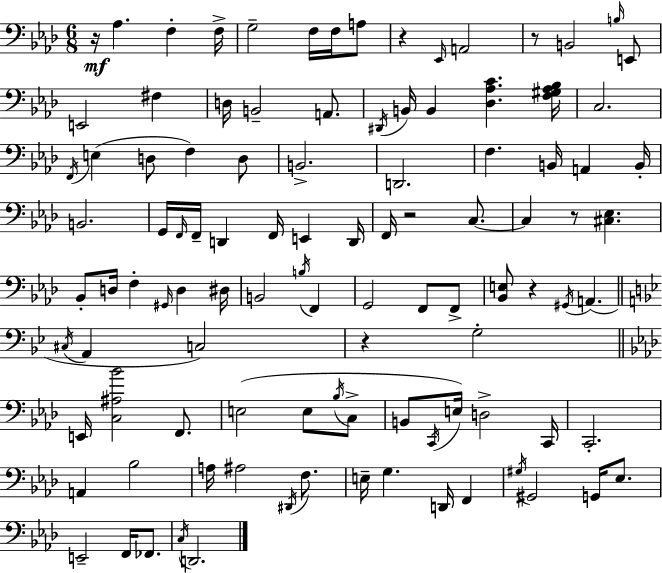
R/s Ab3/q. F3/q F3/s G3/h F3/s F3/s A3/e R/q {Eb2/s} A2/h R/e B2/h {B3/s} E2/e E2/h F#3/q D3/s B2/h A2/e. {D#2/s} B2/s B2/q [Db3,Ab3,C4]/q. [F3,G#3,Ab3,Bb3]/s C3/h. {F2/s} E3/q D3/e F3/q D3/e B2/h. D2/h. F3/q. B2/s A2/q B2/s B2/h. G2/s {F2/s} F2/s D2/q F2/s E2/q D2/s F2/s R/h C3/e. C3/q R/e [C#3,Eb3]/q. Bb2/e D3/s F3/q {G#2/s} D3/q D#3/s B2/h {B3/s} F2/q G2/h F2/e F2/e [Bb2,E3]/e R/q {G#2/s} A2/q. {C#3/s} A2/q C3/h R/q G3/h E2/s [C3,A#3,Bb4]/h F2/e. E3/h E3/e {Bb3/s} C3/e B2/e {C2/s} E3/s D3/h C2/s C2/h. A2/q Bb3/h A3/s A#3/h {D#2/s} F3/e. E3/s G3/q. D2/s F2/q {G#3/s} G#2/h G2/s Eb3/e. E2/h F2/s Fb2/e. {C3/s} D2/h.